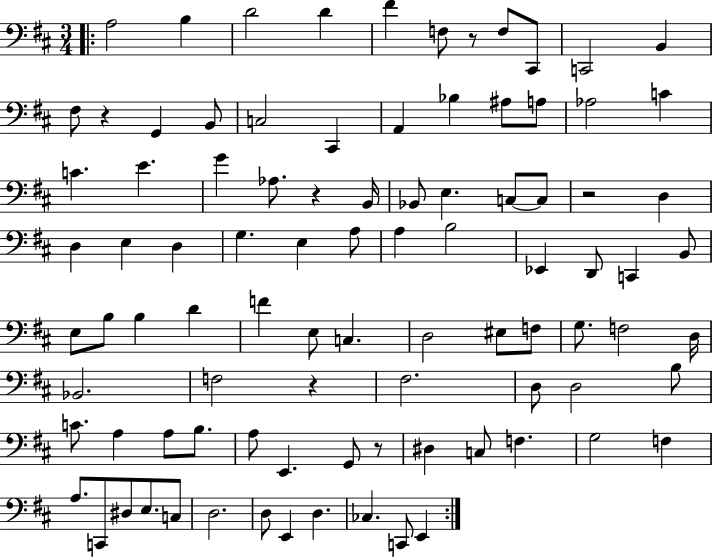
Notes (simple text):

A3/h B3/q D4/h D4/q F#4/q F3/e R/e F3/e C#2/e C2/h B2/q F#3/e R/q G2/q B2/e C3/h C#2/q A2/q Bb3/q A#3/e A3/e Ab3/h C4/q C4/q. E4/q. G4/q Ab3/e. R/q B2/s Bb2/e E3/q. C3/e C3/e R/h D3/q D3/q E3/q D3/q G3/q. E3/q A3/e A3/q B3/h Eb2/q D2/e C2/q B2/e E3/e B3/e B3/q D4/q F4/q E3/e C3/q. D3/h E#3/e F3/e G3/e. F3/h D3/s Bb2/h. F3/h R/q F#3/h. D3/e D3/h B3/e C4/e. A3/q A3/e B3/e. A3/e E2/q. G2/e R/e D#3/q C3/e F3/q. G3/h F3/q A3/e. C2/e D#3/e E3/e. C3/e D3/h. D3/e E2/q D3/q. Cb3/q. C2/e E2/q